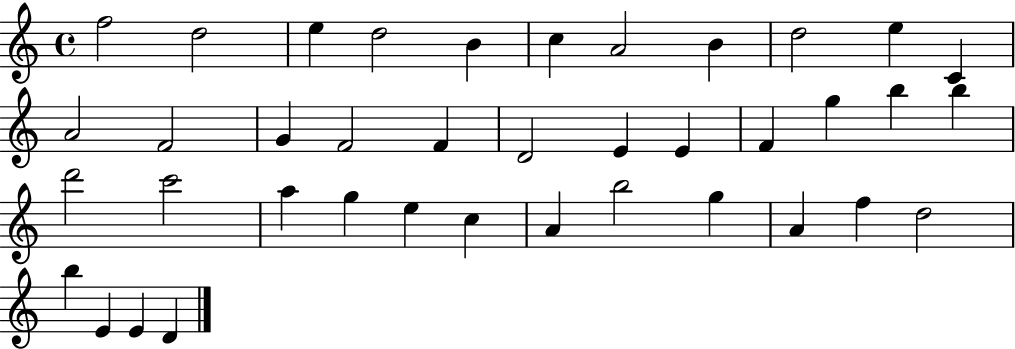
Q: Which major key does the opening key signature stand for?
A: C major